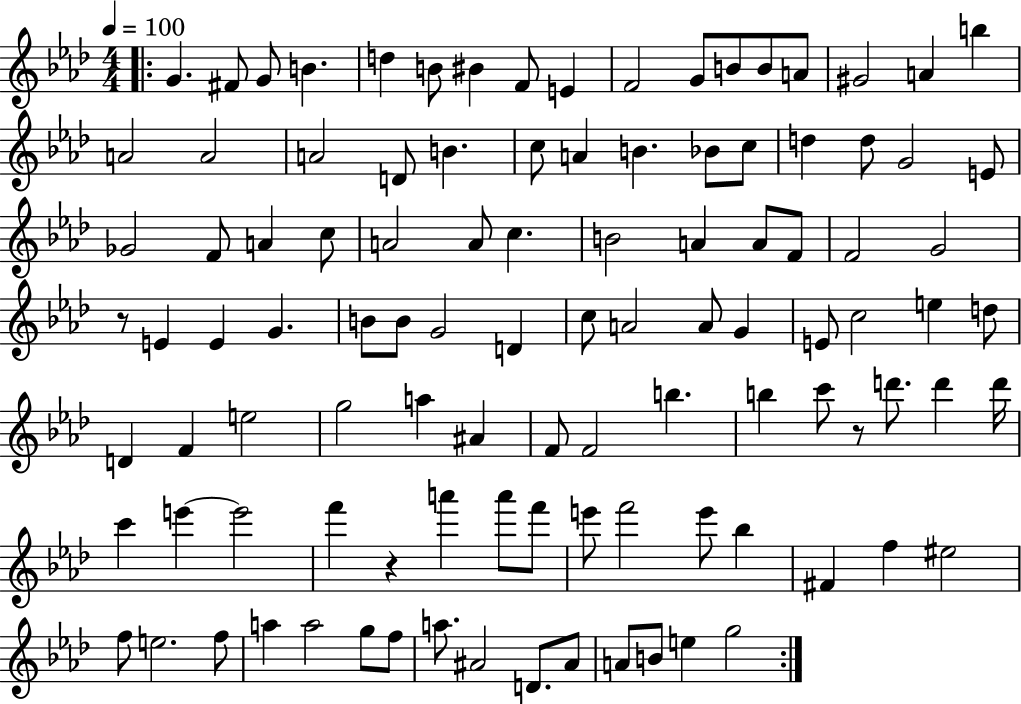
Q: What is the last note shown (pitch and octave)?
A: G5